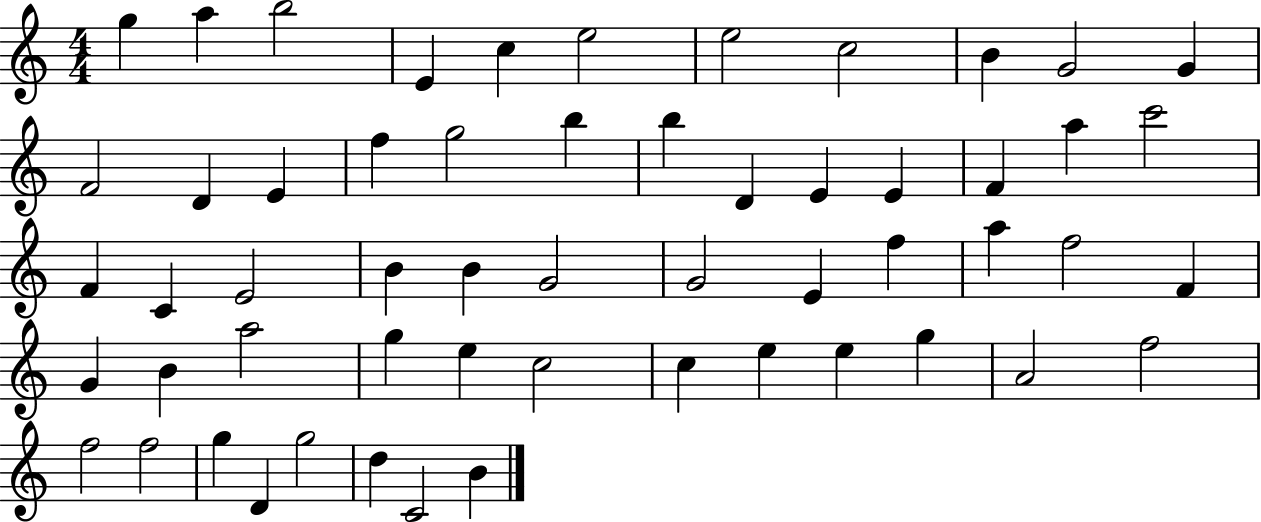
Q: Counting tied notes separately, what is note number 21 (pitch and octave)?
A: E4